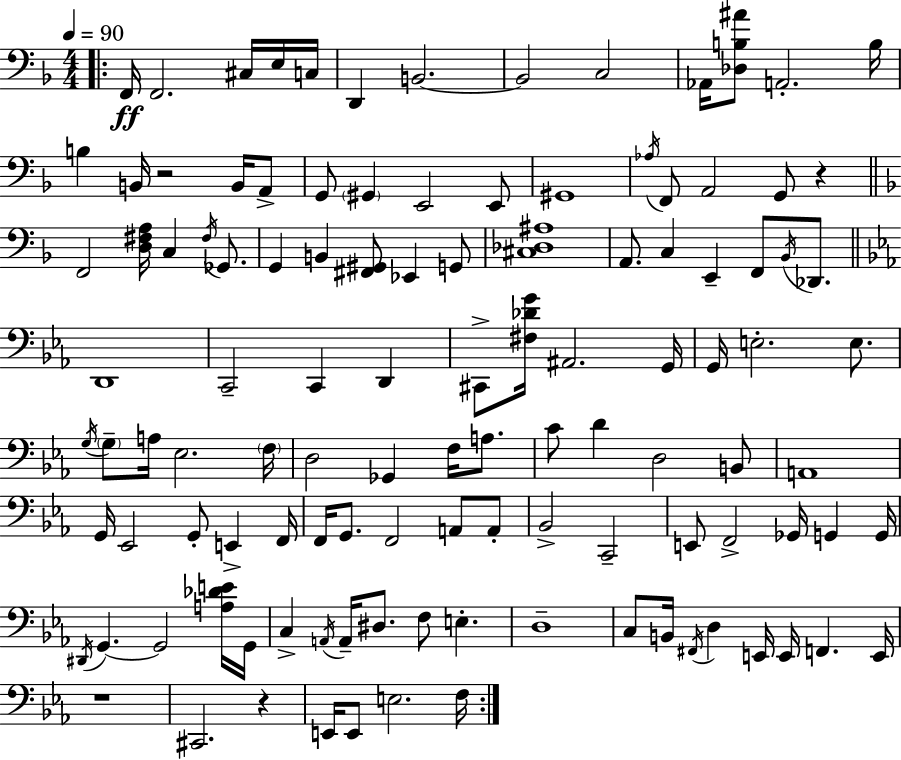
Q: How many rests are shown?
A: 4